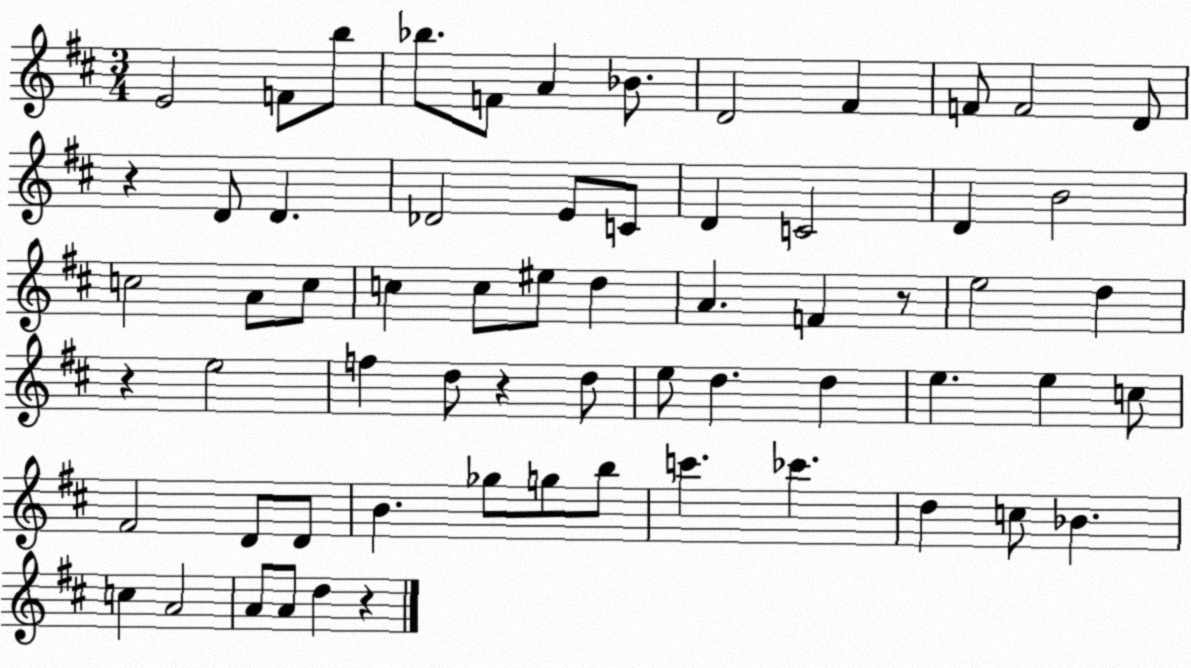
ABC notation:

X:1
T:
M:3/4
L:1/8
K:D
E4 =F b | _b3/2 =F A2 _B3/2 | D4 F2 | =F =F4 D |
z2 D D3 | _D4 E =C | D2 =C4 | D2 B4 |
=c4 A =c | =c2 =c ^e d2 | A3 =F2 z | e4 d2 |
z2 e4 | =f2 d z2 d | e d3 d2 | e3 e2 =c |
F4 D D | B3 _g =g b | =c'3 _c'3 | d2 =c _B3 |
=c2 A4 | A A d2 z2 |]